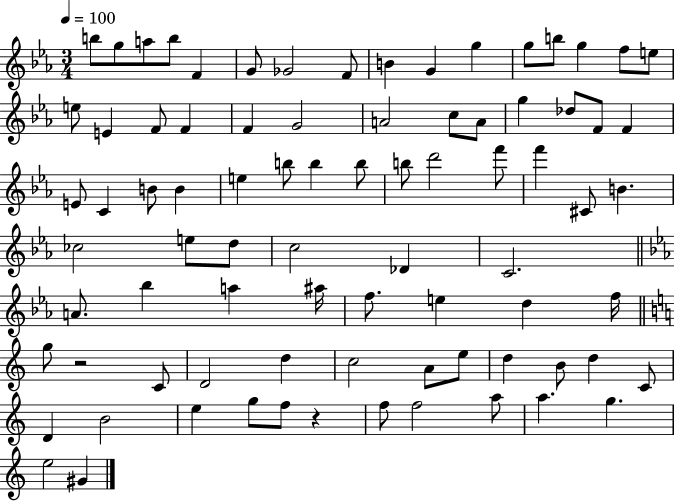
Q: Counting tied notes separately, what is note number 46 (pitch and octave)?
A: D5